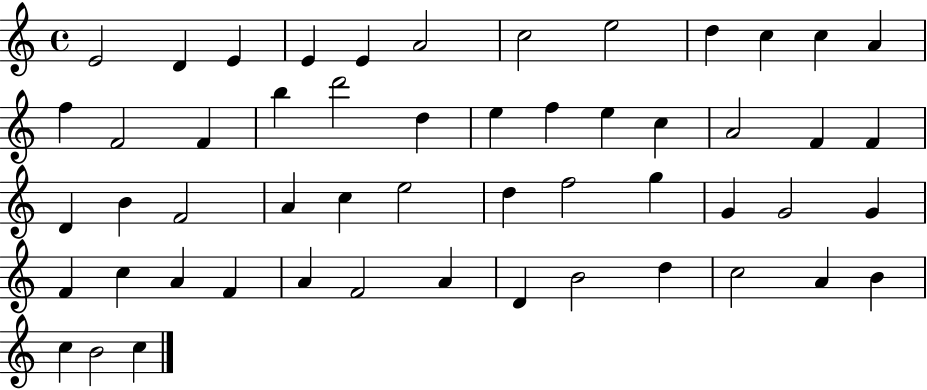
E4/h D4/q E4/q E4/q E4/q A4/h C5/h E5/h D5/q C5/q C5/q A4/q F5/q F4/h F4/q B5/q D6/h D5/q E5/q F5/q E5/q C5/q A4/h F4/q F4/q D4/q B4/q F4/h A4/q C5/q E5/h D5/q F5/h G5/q G4/q G4/h G4/q F4/q C5/q A4/q F4/q A4/q F4/h A4/q D4/q B4/h D5/q C5/h A4/q B4/q C5/q B4/h C5/q